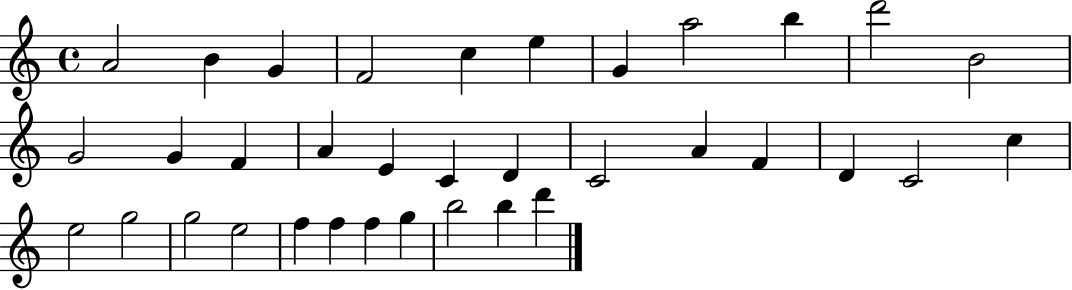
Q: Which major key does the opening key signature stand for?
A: C major